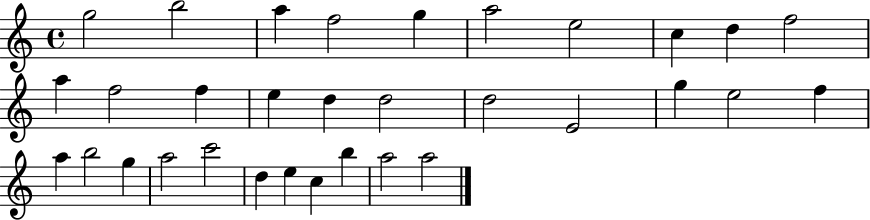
{
  \clef treble
  \time 4/4
  \defaultTimeSignature
  \key c \major
  g''2 b''2 | a''4 f''2 g''4 | a''2 e''2 | c''4 d''4 f''2 | \break a''4 f''2 f''4 | e''4 d''4 d''2 | d''2 e'2 | g''4 e''2 f''4 | \break a''4 b''2 g''4 | a''2 c'''2 | d''4 e''4 c''4 b''4 | a''2 a''2 | \break \bar "|."
}